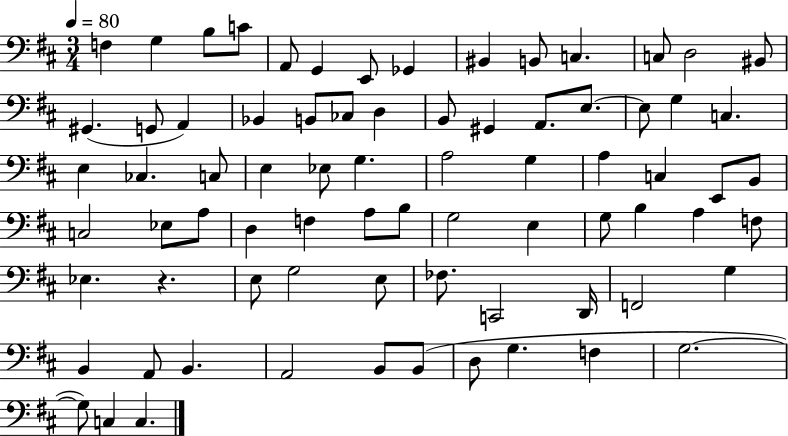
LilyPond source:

{
  \clef bass
  \numericTimeSignature
  \time 3/4
  \key d \major
  \tempo 4 = 80
  f4 g4 b8 c'8 | a,8 g,4 e,8 ges,4 | bis,4 b,8 c4. | c8 d2 bis,8 | \break gis,4.( g,8 a,4) | bes,4 b,8 ces8 d4 | b,8 gis,4 a,8. e8.~ | e8 g4 c4. | \break e4 ces4. c8 | e4 ees8 g4. | a2 g4 | a4 c4 e,8 b,8 | \break c2 ees8 a8 | d4 f4 a8 b8 | g2 e4 | g8 b4 a4 f8 | \break ees4. r4. | e8 g2 e8 | fes8. c,2 d,16 | f,2 g4 | \break b,4 a,8 b,4. | a,2 b,8 b,8( | d8 g4. f4 | g2.~ | \break g8) c4 c4. | \bar "|."
}